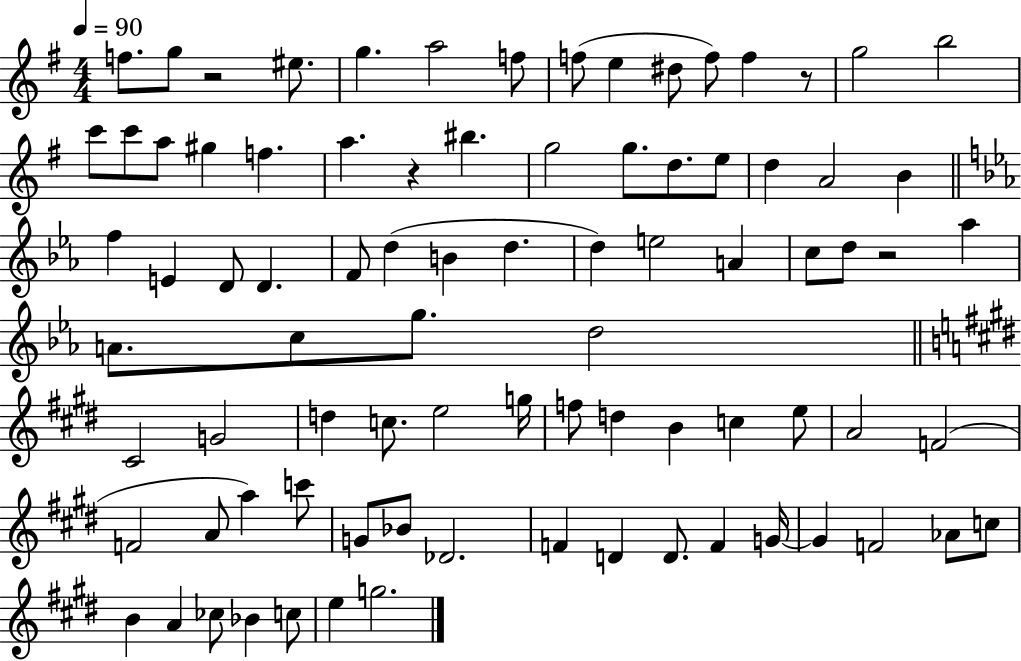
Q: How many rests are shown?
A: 4